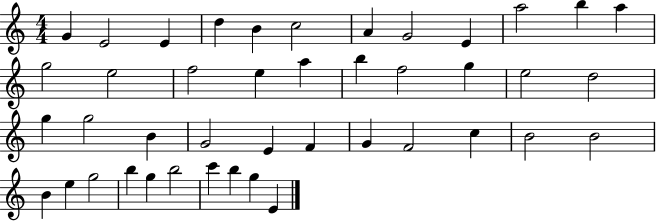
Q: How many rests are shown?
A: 0